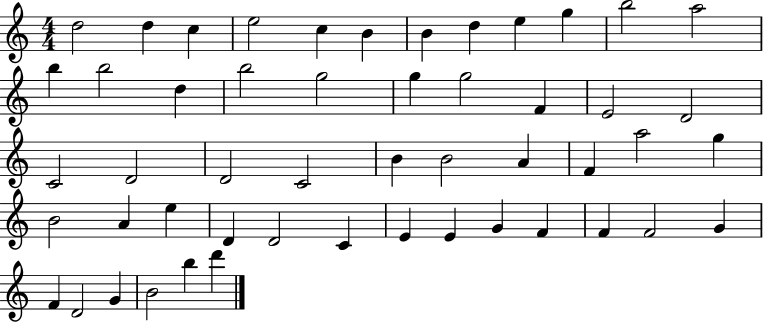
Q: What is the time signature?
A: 4/4